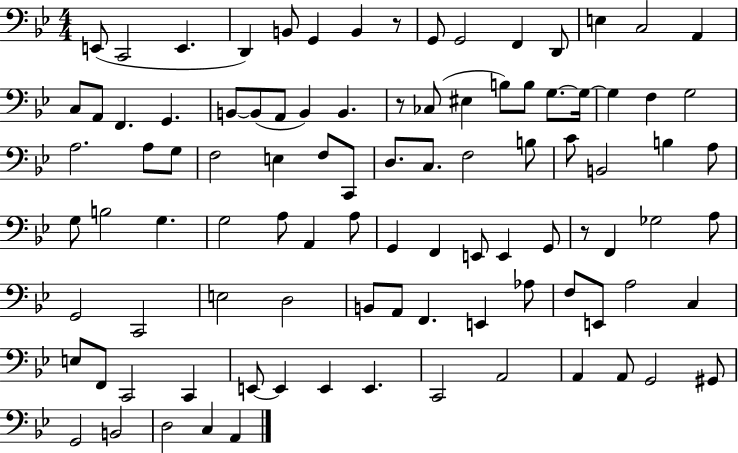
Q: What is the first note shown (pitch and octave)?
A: E2